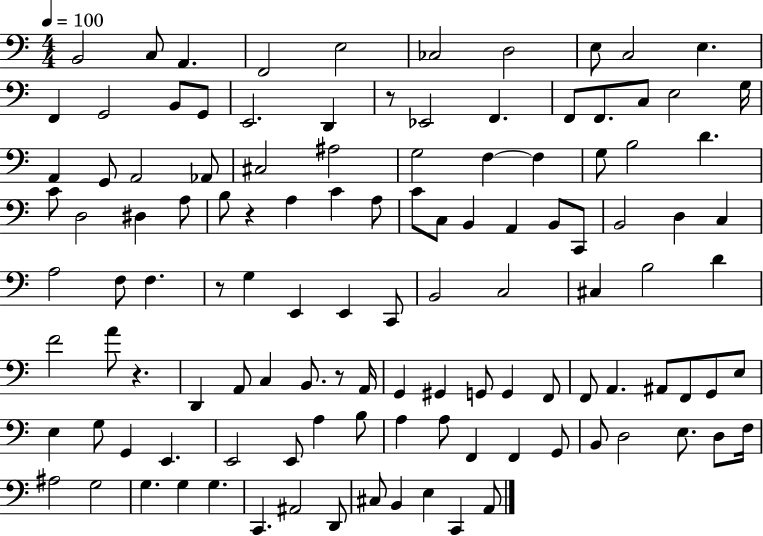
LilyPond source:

{
  \clef bass
  \numericTimeSignature
  \time 4/4
  \key c \major
  \tempo 4 = 100
  b,2 c8 a,4. | f,2 e2 | ces2 d2 | e8 c2 e4. | \break f,4 g,2 b,8 g,8 | e,2. d,4 | r8 ees,2 f,4. | f,8 f,8. c8 e2 g16 | \break a,4 g,8 a,2 aes,8 | cis2 ais2 | g2 f4~ f4 | g8 b2 d'4. | \break c'8 d2 dis4 a8 | b8 r4 a4 c'4 a8 | c'8 c8 b,4 a,4 b,8 c,8 | b,2 d4 c4 | \break a2 f8 f4. | r8 g4 e,4 e,4 c,8 | b,2 c2 | cis4 b2 d'4 | \break f'2 a'8 r4. | d,4 a,8 c4 b,8. r8 a,16 | g,4 gis,4 g,8 g,4 f,8 | f,8 a,4. ais,8 f,8 g,8 e8 | \break e4 g8 g,4 e,4. | e,2 e,8 a4 b8 | a4 a8 f,4 f,4 g,8 | b,8 d2 e8. d8 f16 | \break ais2 g2 | g4. g4 g4. | c,4. ais,2 d,8 | cis8 b,4 e4 c,4 a,8 | \break \bar "|."
}